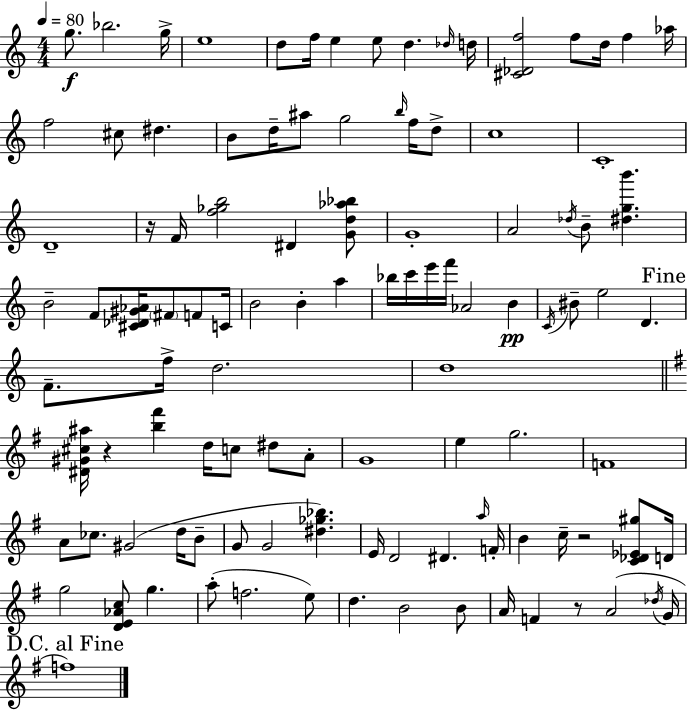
{
  \clef treble
  \numericTimeSignature
  \time 4/4
  \key a \minor
  \tempo 4 = 80
  g''8.\f bes''2. g''16-> | e''1 | d''8 f''16 e''4 e''8 d''4. \grace { des''16 } d''16 | <cis' des' f''>2 f''8 d''16 f''4 aes''16 | \break f''2 cis''8 dis''4. | b'8 d''16-- ais''8 g''2 \grace { b''16 } f''16 d''8-> | c''1 | c'1-. | \break d'1-- | r16 f'16 <f'' ges'' b''>2 dis'4 <g' d'' aes'' bes''>8 | g'1-. | a'2 \acciaccatura { des''16 } b'8-- <dis'' g'' b'''>4. | \break b'2-- f'8 <cis' des' gis' aes'>16 \parenthesize fis'8 f'8 c'16 | b'2 b'4-. a''4 | bes''16 c'''16 e'''16 f'''16 aes'2 b'4\pp | \acciaccatura { c'16 } bis'8-- e''2 d'4. | \break \once \override Score.RehearsalMark.break-visibility = #begin-of-line-invisible \once \override Score.RehearsalMark.self-alignment-X = #RIGHT \mark "Fine" f'8.-- f''16-> d''2. | d''1 | \bar "||" \break \key g \major <dis' gis' cis'' ais''>16 r4 <b'' fis'''>4 d''16 c''8 dis''8 a'8-. | g'1 | e''4 g''2. | f'1 | \break a'8 ces''8. gis'2( d''16 b'8-- | g'8 g'2 <dis'' ges'' bes''>4.) | e'16 d'2 dis'4. \grace { a''16 } f'16-. | b'4 c''16-- r2 <c' des' ees' gis''>8 d'16 | \break g''2 <d' e' aes' c''>8 g''4. | a''8-.( f''2. e''8) | d''4. b'2 b'8 | a'16 f'4 r8 a'2( \acciaccatura { des''16 } g'16 | \break f''1) | \once \override Score.RehearsalMark.break-visibility = #begin-of-line-invisible \once \override Score.RehearsalMark.self-alignment-X = #RIGHT \mark "D.C. al Fine" \bar "|."
}